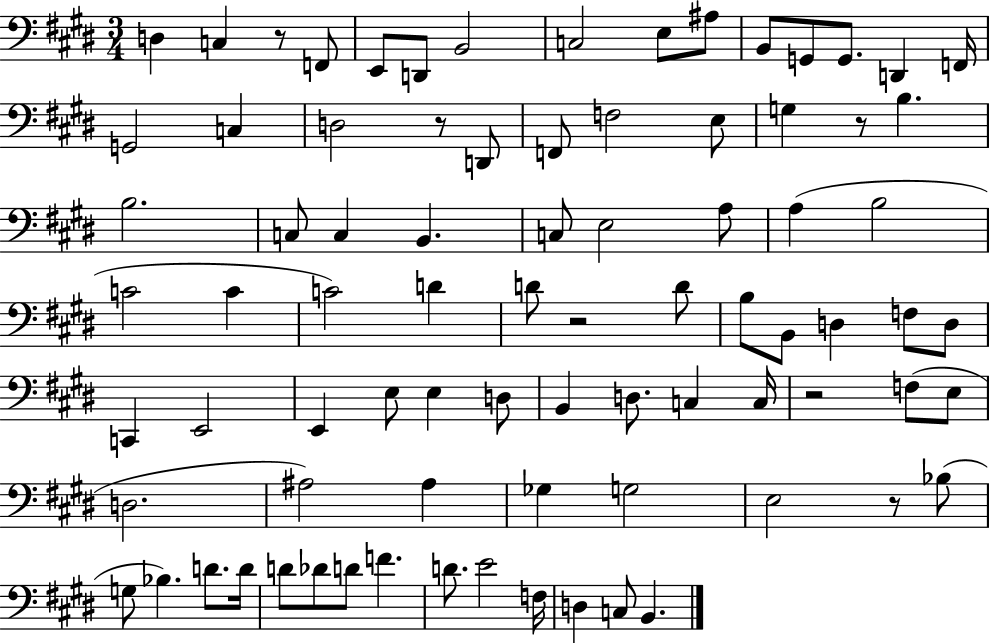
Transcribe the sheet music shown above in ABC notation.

X:1
T:
M:3/4
L:1/8
K:E clef=bass
=D,2 =C,2 z =F,, | E,, =D,, B,,4 | =C,4 E, ^A, | B,, =G,, =G,,3/2 =D,,2 =F,,/2 |
=G,,4 =C,2 | =D,4 z =D,, | =F,, =F,4 E, | =G,2 z B,3 |
B,6 | =C, =C,2 B,,3 | =C, E,4 A, | (A,2 B,4 |
=C4 =C2 | =C4) =D2 | =D z4 =D | B, B,, =D,2 =F, =D, |
=C,,2 E,,4 | E,,2 E, E,2 =D, | B,,2 =D,3/2 =C,2 =C,/2 | z4 (=F, E, |
=D,6 | ^A,4) ^A,2 | _G,2 =G,4 | E,4 z (_B, |
=G, _B,3) =D3/2 =D/2 | =D _D =D =F3 | =D3/2 E4 =F,/2 | =D,2 =C, B,,3 |]